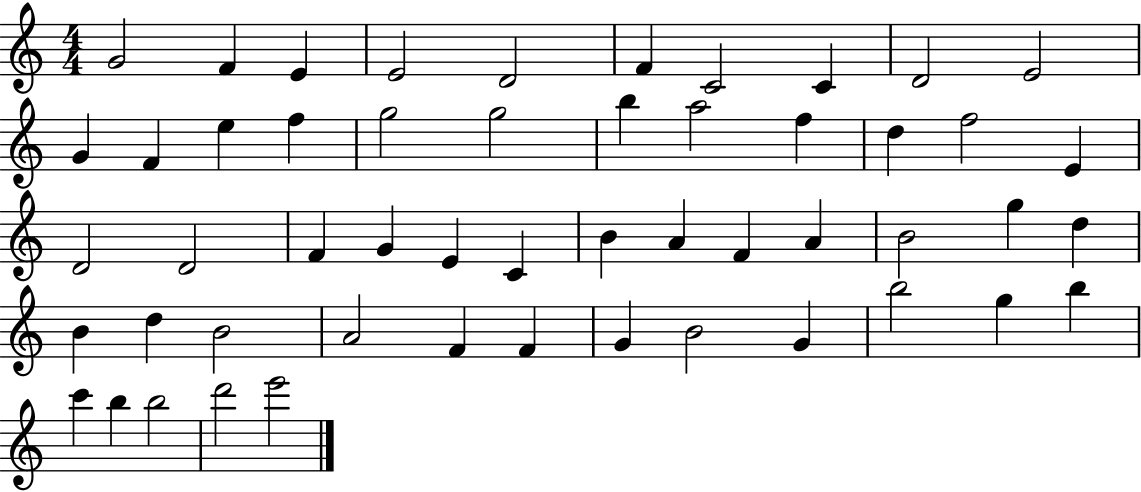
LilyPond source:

{
  \clef treble
  \numericTimeSignature
  \time 4/4
  \key c \major
  g'2 f'4 e'4 | e'2 d'2 | f'4 c'2 c'4 | d'2 e'2 | \break g'4 f'4 e''4 f''4 | g''2 g''2 | b''4 a''2 f''4 | d''4 f''2 e'4 | \break d'2 d'2 | f'4 g'4 e'4 c'4 | b'4 a'4 f'4 a'4 | b'2 g''4 d''4 | \break b'4 d''4 b'2 | a'2 f'4 f'4 | g'4 b'2 g'4 | b''2 g''4 b''4 | \break c'''4 b''4 b''2 | d'''2 e'''2 | \bar "|."
}